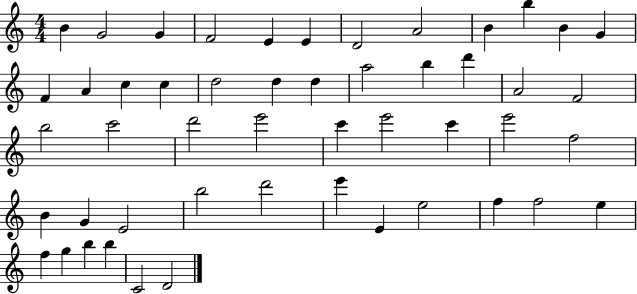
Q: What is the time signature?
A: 4/4